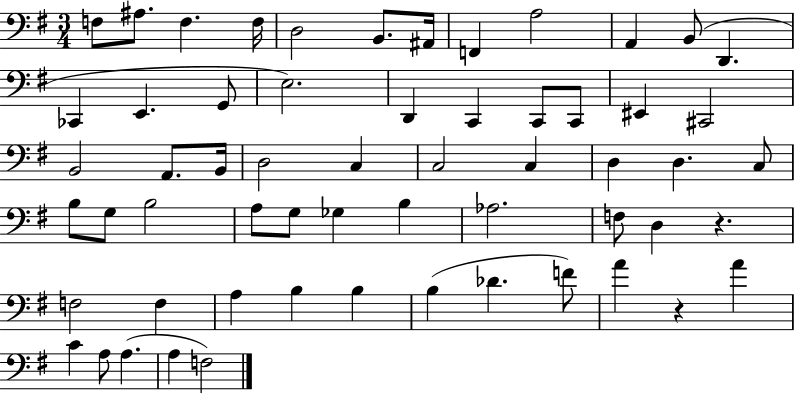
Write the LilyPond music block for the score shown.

{
  \clef bass
  \numericTimeSignature
  \time 3/4
  \key g \major
  f8 ais8. f4. f16 | d2 b,8. ais,16 | f,4 a2 | a,4 b,8( d,4. | \break ces,4 e,4. g,8 | e2.) | d,4 c,4 c,8 c,8 | eis,4 cis,2 | \break b,2 a,8. b,16 | d2 c4 | c2 c4 | d4 d4. c8 | \break b8 g8 b2 | a8 g8 ges4 b4 | aes2. | f8 d4 r4. | \break f2 f4 | a4 b4 b4 | b4( des'4. f'8) | a'4 r4 a'4 | \break c'4 a8 a4.( | a4 f2) | \bar "|."
}